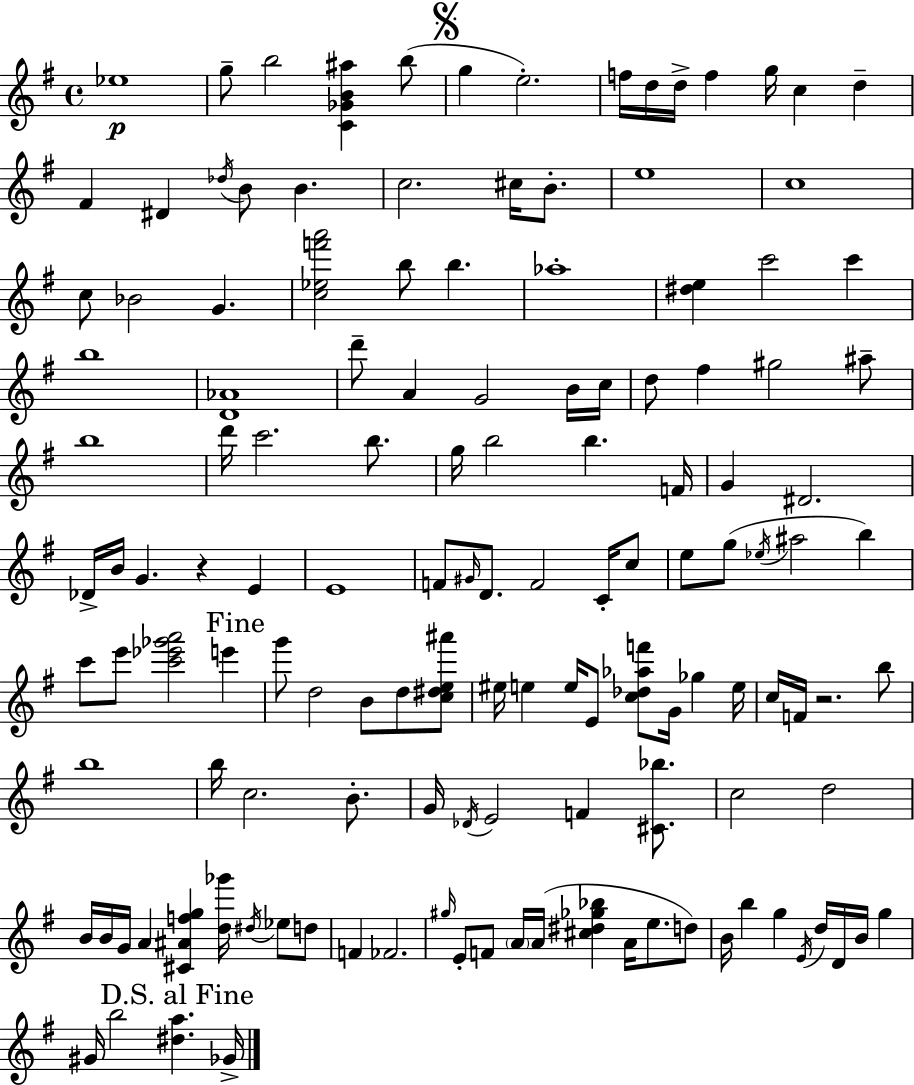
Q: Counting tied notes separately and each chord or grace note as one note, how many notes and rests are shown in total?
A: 136